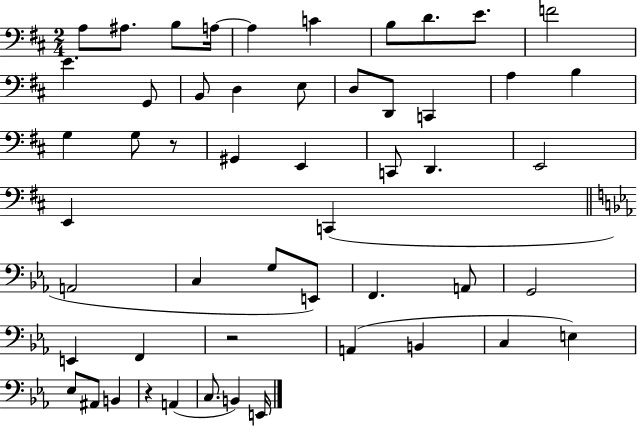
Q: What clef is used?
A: bass